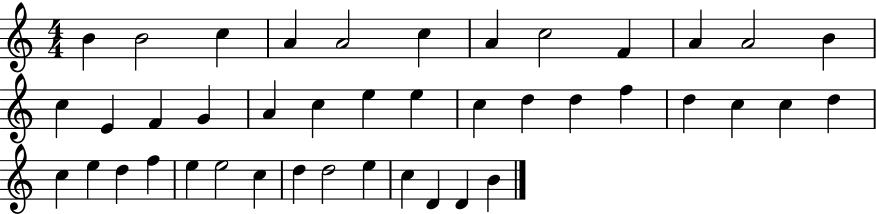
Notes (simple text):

B4/q B4/h C5/q A4/q A4/h C5/q A4/q C5/h F4/q A4/q A4/h B4/q C5/q E4/q F4/q G4/q A4/q C5/q E5/q E5/q C5/q D5/q D5/q F5/q D5/q C5/q C5/q D5/q C5/q E5/q D5/q F5/q E5/q E5/h C5/q D5/q D5/h E5/q C5/q D4/q D4/q B4/q